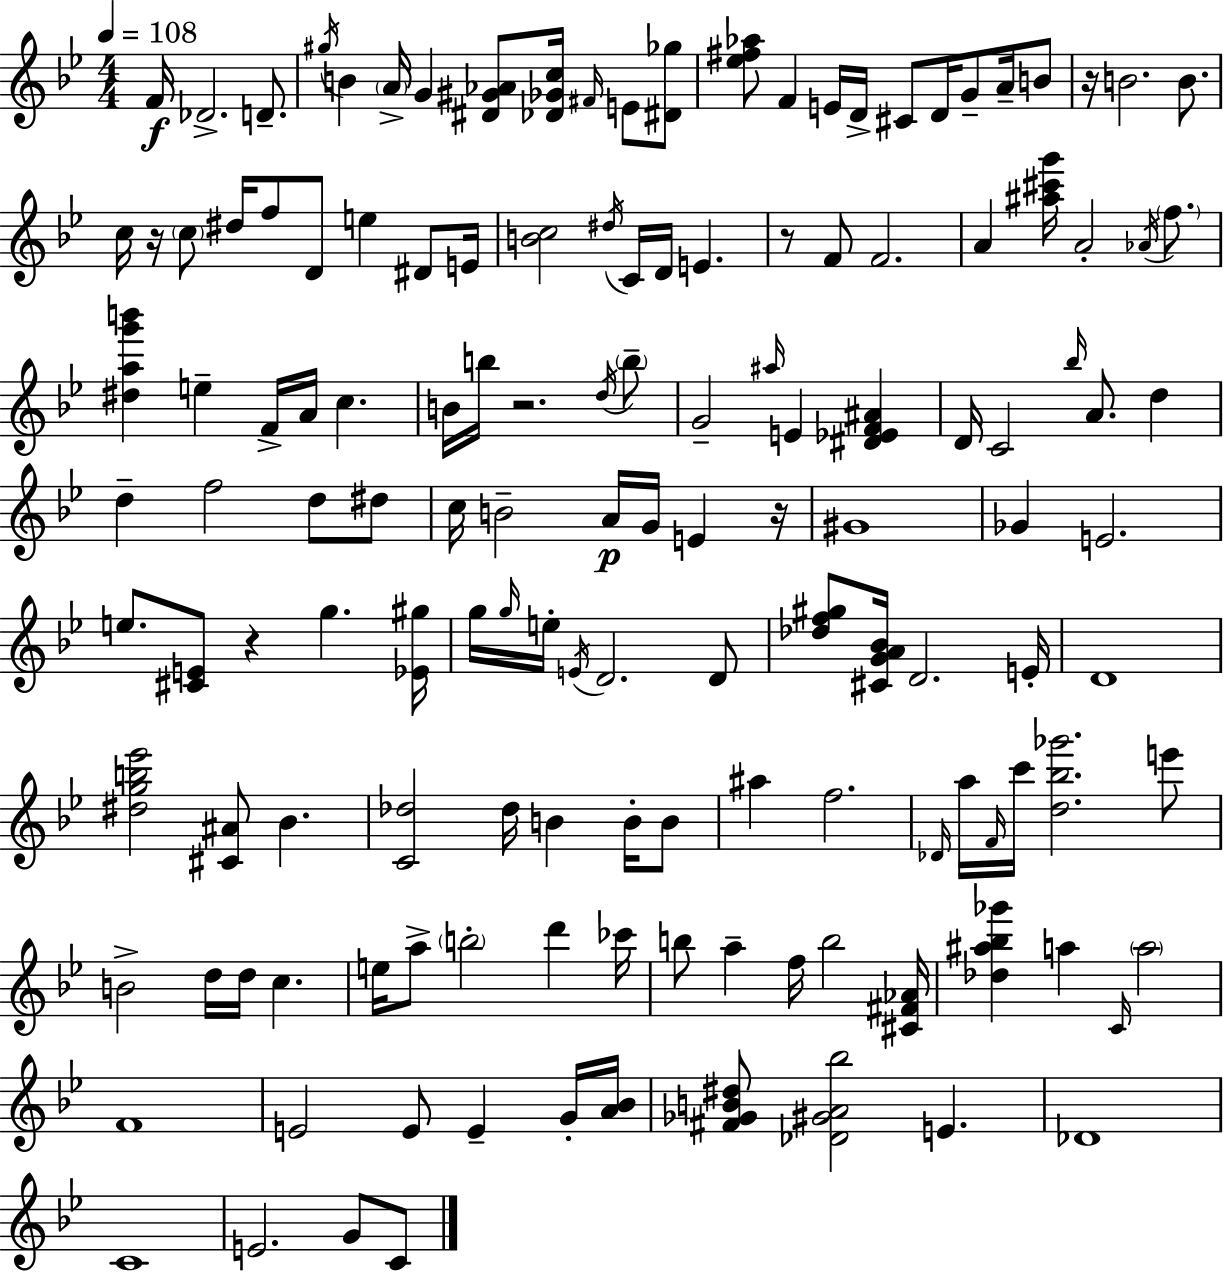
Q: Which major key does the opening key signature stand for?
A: Bb major